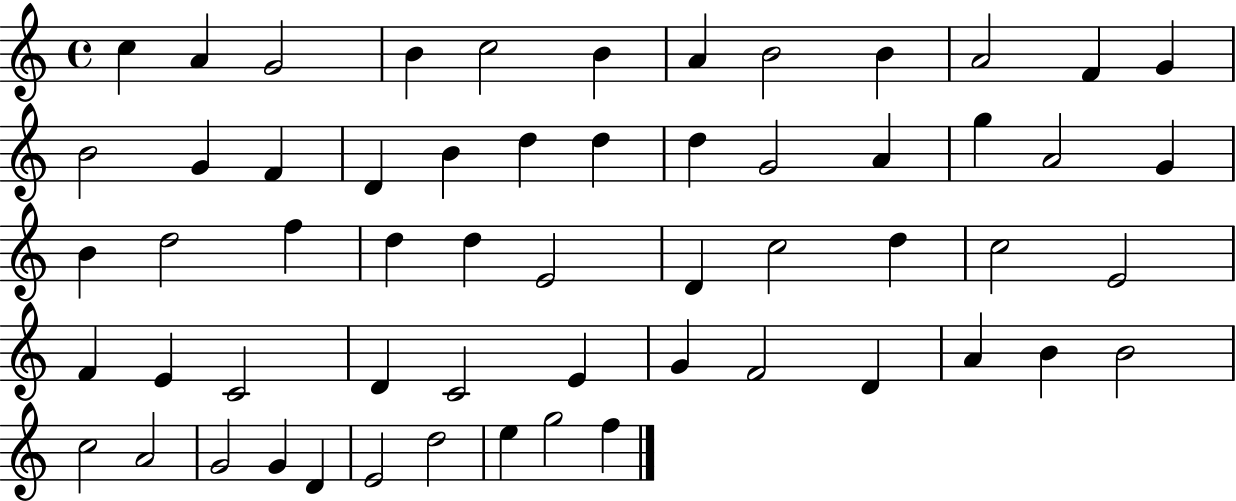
C5/q A4/q G4/h B4/q C5/h B4/q A4/q B4/h B4/q A4/h F4/q G4/q B4/h G4/q F4/q D4/q B4/q D5/q D5/q D5/q G4/h A4/q G5/q A4/h G4/q B4/q D5/h F5/q D5/q D5/q E4/h D4/q C5/h D5/q C5/h E4/h F4/q E4/q C4/h D4/q C4/h E4/q G4/q F4/h D4/q A4/q B4/q B4/h C5/h A4/h G4/h G4/q D4/q E4/h D5/h E5/q G5/h F5/q